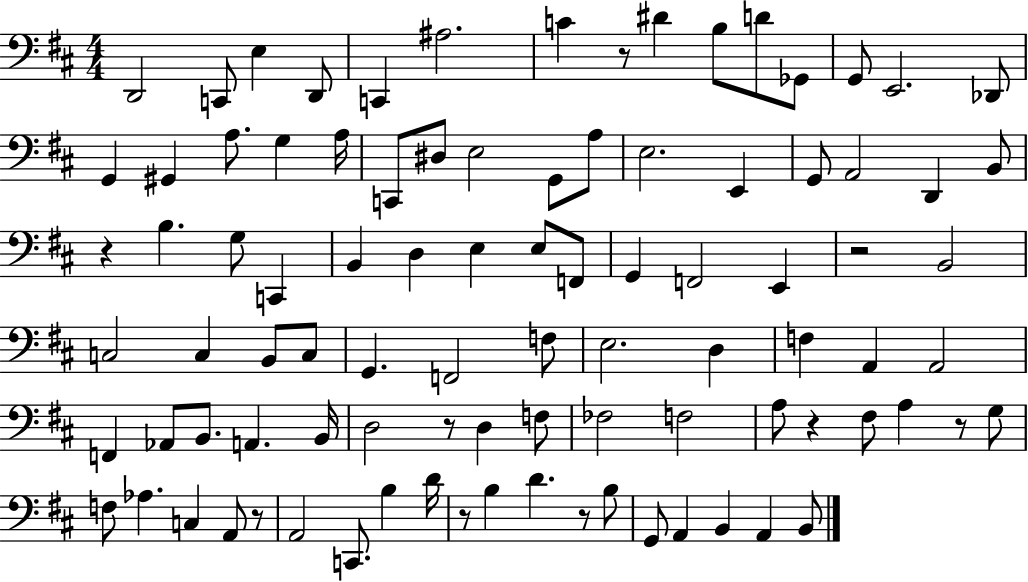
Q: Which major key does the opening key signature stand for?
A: D major